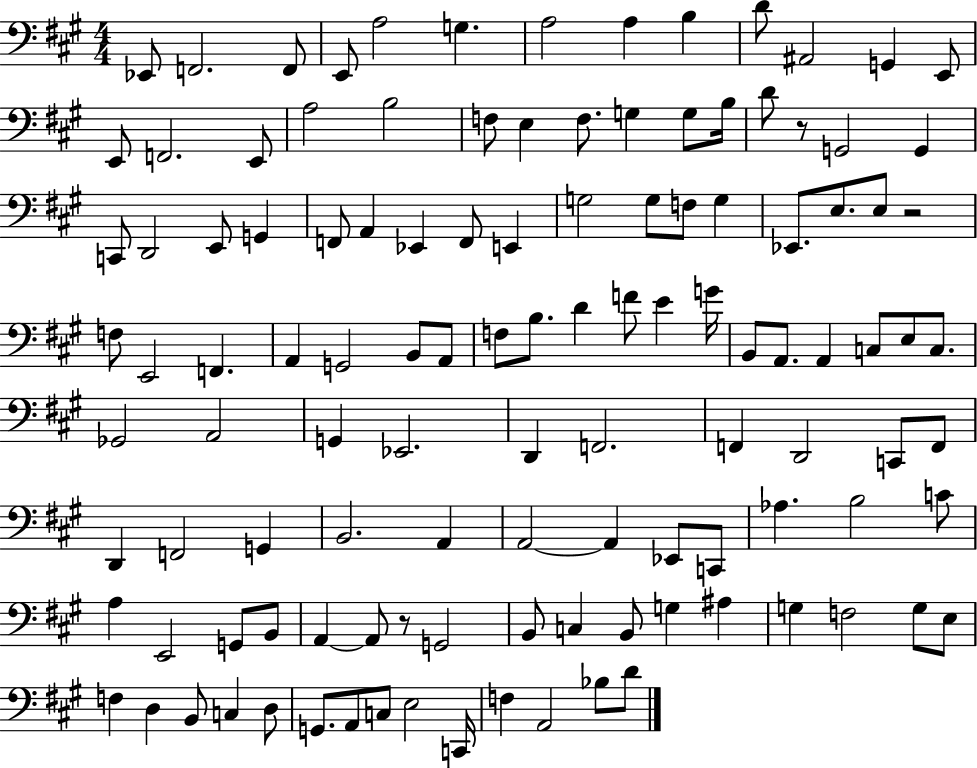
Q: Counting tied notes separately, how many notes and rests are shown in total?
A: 117